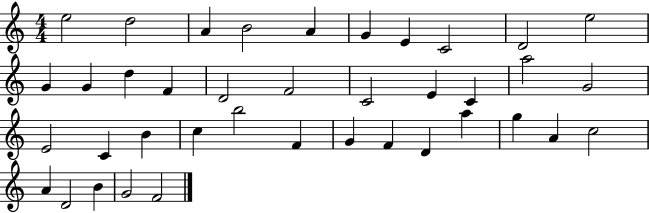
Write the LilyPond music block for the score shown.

{
  \clef treble
  \numericTimeSignature
  \time 4/4
  \key c \major
  e''2 d''2 | a'4 b'2 a'4 | g'4 e'4 c'2 | d'2 e''2 | \break g'4 g'4 d''4 f'4 | d'2 f'2 | c'2 e'4 c'4 | a''2 g'2 | \break e'2 c'4 b'4 | c''4 b''2 f'4 | g'4 f'4 d'4 a''4 | g''4 a'4 c''2 | \break a'4 d'2 b'4 | g'2 f'2 | \bar "|."
}